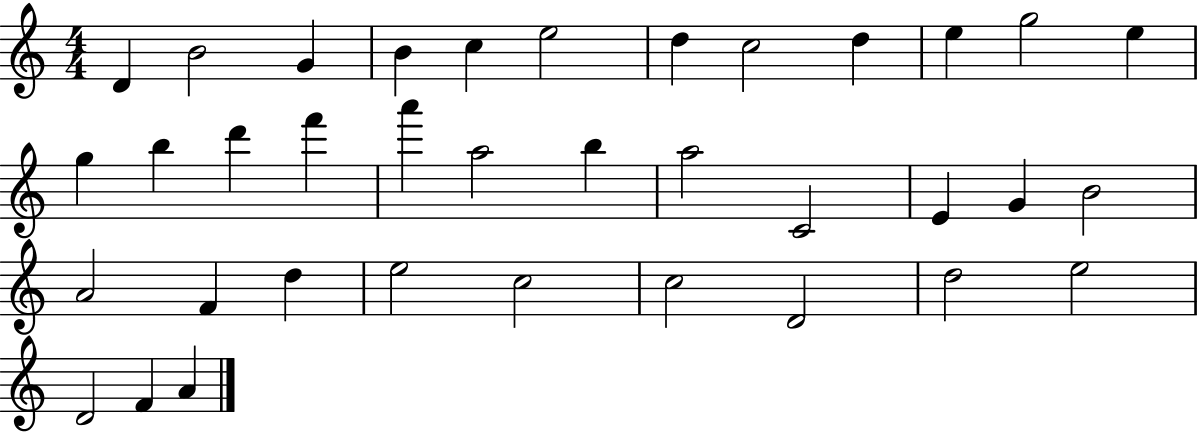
D4/q B4/h G4/q B4/q C5/q E5/h D5/q C5/h D5/q E5/q G5/h E5/q G5/q B5/q D6/q F6/q A6/q A5/h B5/q A5/h C4/h E4/q G4/q B4/h A4/h F4/q D5/q E5/h C5/h C5/h D4/h D5/h E5/h D4/h F4/q A4/q